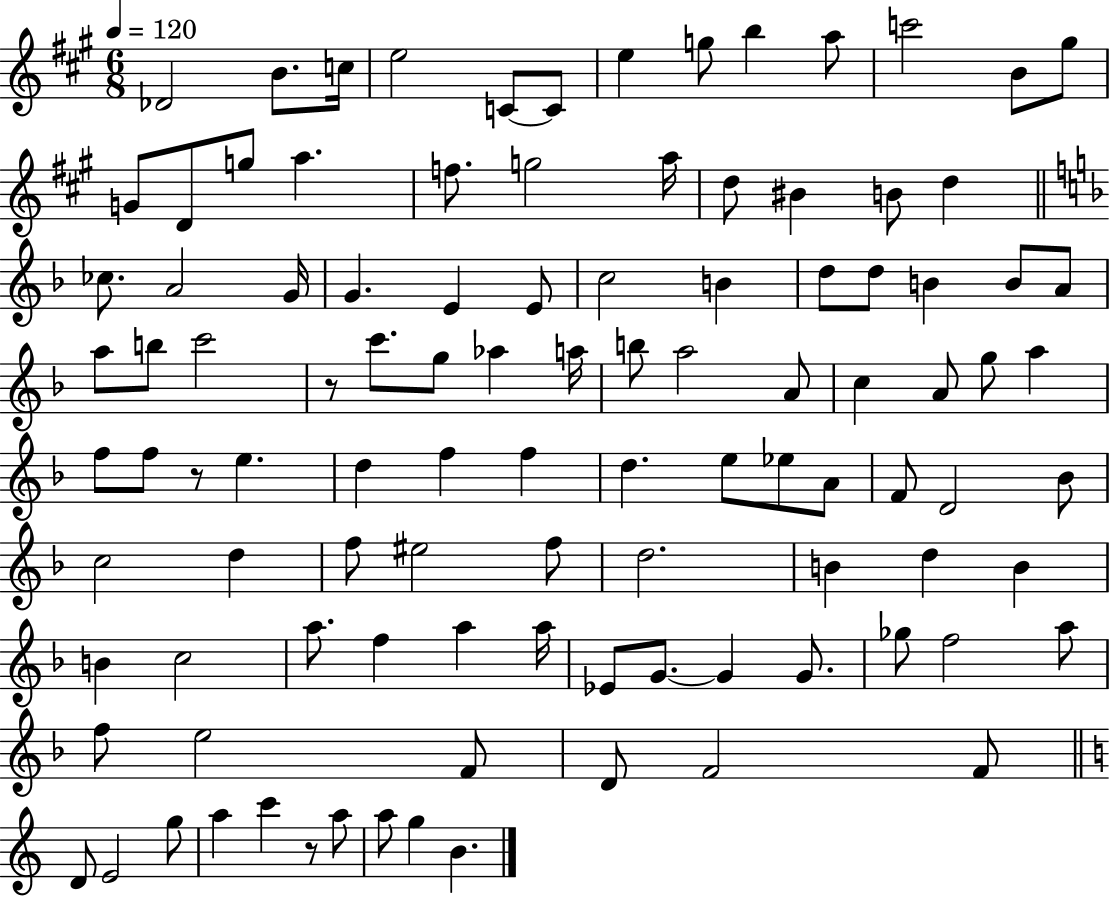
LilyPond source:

{
  \clef treble
  \numericTimeSignature
  \time 6/8
  \key a \major
  \tempo 4 = 120
  des'2 b'8. c''16 | e''2 c'8~ c'8 | e''4 g''8 b''4 a''8 | c'''2 b'8 gis''8 | \break g'8 d'8 g''8 a''4. | f''8. g''2 a''16 | d''8 bis'4 b'8 d''4 | \bar "||" \break \key d \minor ces''8. a'2 g'16 | g'4. e'4 e'8 | c''2 b'4 | d''8 d''8 b'4 b'8 a'8 | \break a''8 b''8 c'''2 | r8 c'''8. g''8 aes''4 a''16 | b''8 a''2 a'8 | c''4 a'8 g''8 a''4 | \break f''8 f''8 r8 e''4. | d''4 f''4 f''4 | d''4. e''8 ees''8 a'8 | f'8 d'2 bes'8 | \break c''2 d''4 | f''8 eis''2 f''8 | d''2. | b'4 d''4 b'4 | \break b'4 c''2 | a''8. f''4 a''4 a''16 | ees'8 g'8.~ g'4 g'8. | ges''8 f''2 a''8 | \break f''8 e''2 f'8 | d'8 f'2 f'8 | \bar "||" \break \key c \major d'8 e'2 g''8 | a''4 c'''4 r8 a''8 | a''8 g''4 b'4. | \bar "|."
}